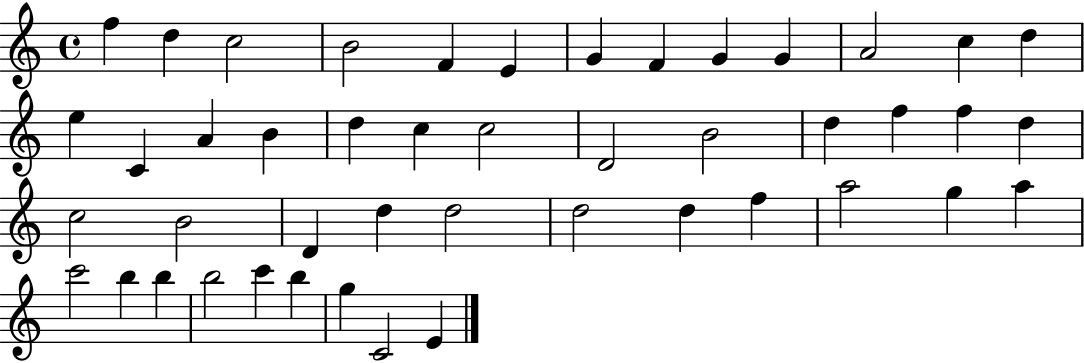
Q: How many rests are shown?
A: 0